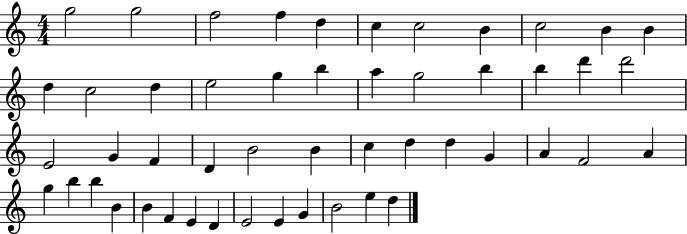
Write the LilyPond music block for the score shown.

{
  \clef treble
  \numericTimeSignature
  \time 4/4
  \key c \major
  g''2 g''2 | f''2 f''4 d''4 | c''4 c''2 b'4 | c''2 b'4 b'4 | \break d''4 c''2 d''4 | e''2 g''4 b''4 | a''4 g''2 b''4 | b''4 d'''4 d'''2 | \break e'2 g'4 f'4 | d'4 b'2 b'4 | c''4 d''4 d''4 g'4 | a'4 f'2 a'4 | \break g''4 b''4 b''4 b'4 | b'4 f'4 e'4 d'4 | e'2 e'4 g'4 | b'2 e''4 d''4 | \break \bar "|."
}